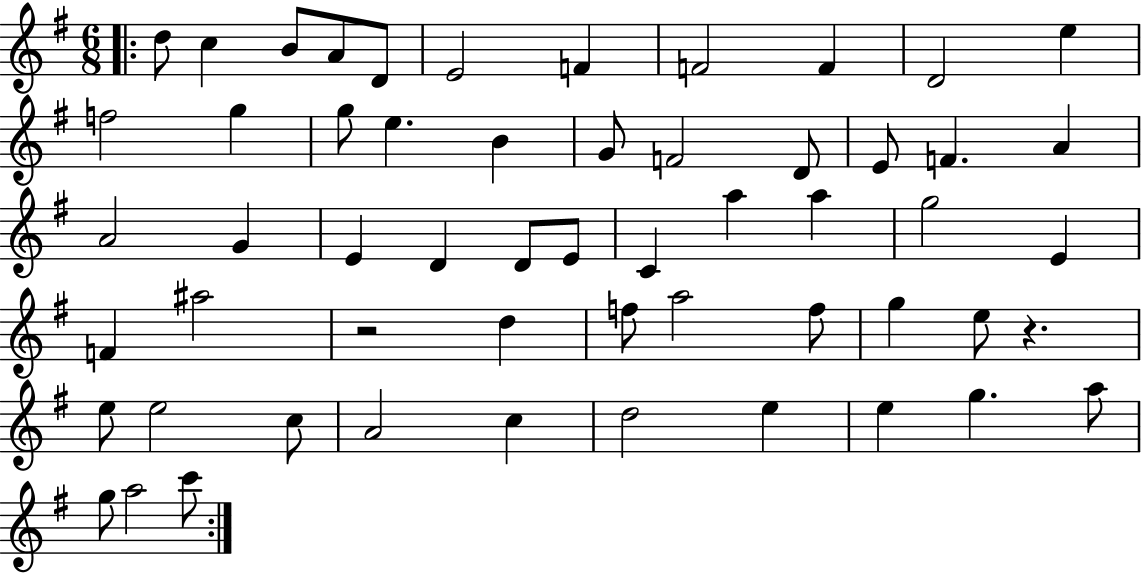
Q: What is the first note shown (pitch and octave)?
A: D5